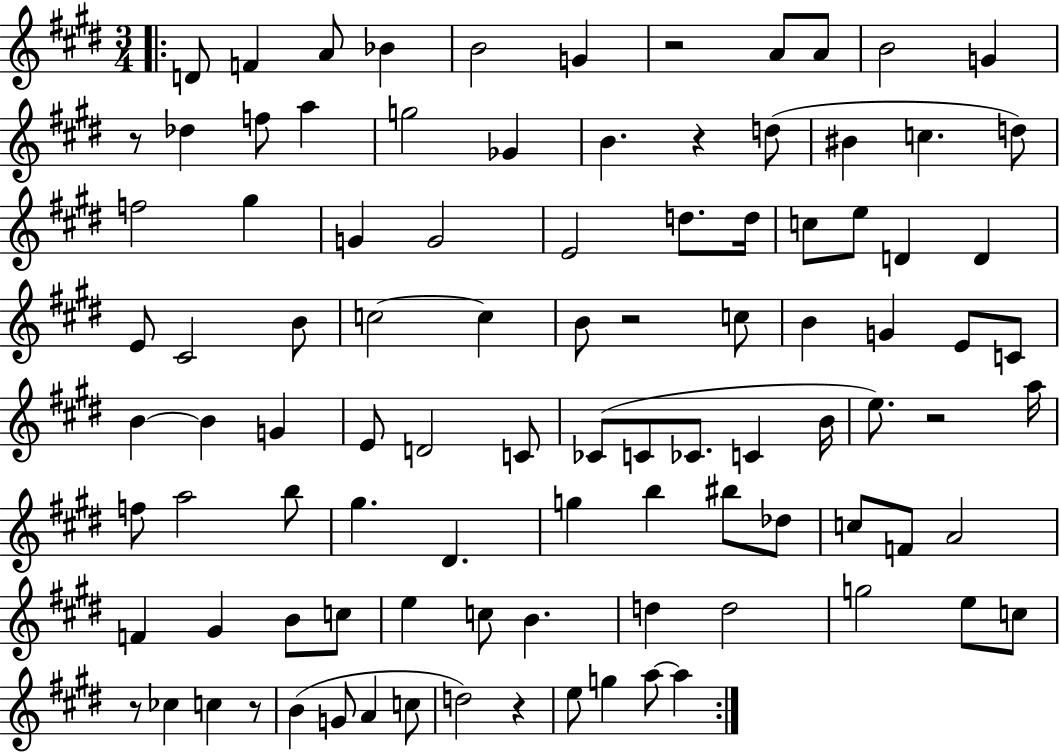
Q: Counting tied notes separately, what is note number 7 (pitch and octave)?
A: A4